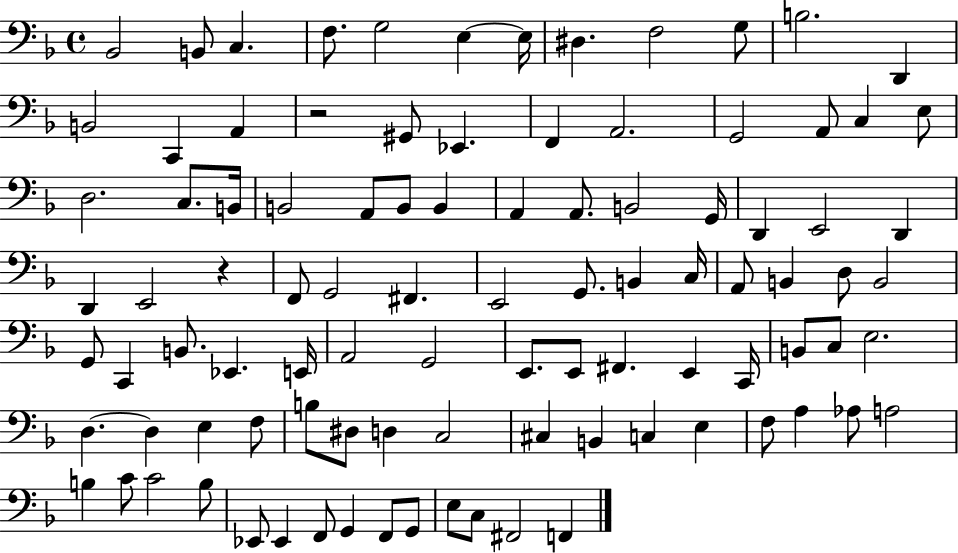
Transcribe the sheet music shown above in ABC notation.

X:1
T:
M:C
L:1/8
K:F clef=bass
B,,4 =B,, C,3 | F,3/2 G,4 E,2- E,/2 | ^D,3 F,4 G, | =B,6 D,,2 |
=B,,4 C,,2 A,,2 | z4 ^G,, _E,,3 | F,,2 A,,6 | G,,4 A,, C,2 E, |
D,6 C,3/2 =B,,/2 | =B,,4 A,, =B,, =B,,2 | A,,2 A,,3/2 =B,,4 G,,/2 | D,,2 E,,4 D,,2 |
D,,2 E,,4 z2 | F,, G,,4 ^F,,3 | E,,4 G,,3/2 =B,,2 C,/2 | A,, =B,,2 D, =B,,4 |
G,, C,,2 =B,,3/2 _E,,3 =E,,/2 | A,,4 G,,4 | E,,3/2 E,, ^F,,3 E,,2 C,,/2 | =B,, C, E,6 |
D,3- D,2 E,2 F, | =B, ^D, =D,2 C,4 | ^C,2 =B,,2 =C,2 E,2 | F, A,2 _A, =A,4 |
=B,2 C C4 =B, | _E,, _E,,2 F,, G,,2 F,, G,, | E, C, ^F,,4 =F,,2 |]